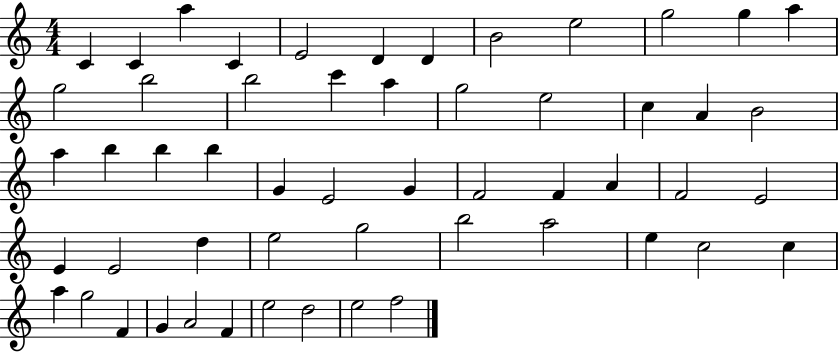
X:1
T:
M:4/4
L:1/8
K:C
C2 C2 a2 C2 | E4 D2 D2 | B4 e4 | g4 g2 a2 |
g4 b4 | b4 c'2 a2 | g4 e4 | c2 A2 B4 |
a2 b2 b2 b2 | G2 E4 G2 | F4 F2 A2 | F4 E4 |
E2 E4 d2 | e4 g4 | b4 a4 | e2 c4 c2 |
a2 g4 F2 | G2 A4 F2 | e4 d4 | e4 f4 |]